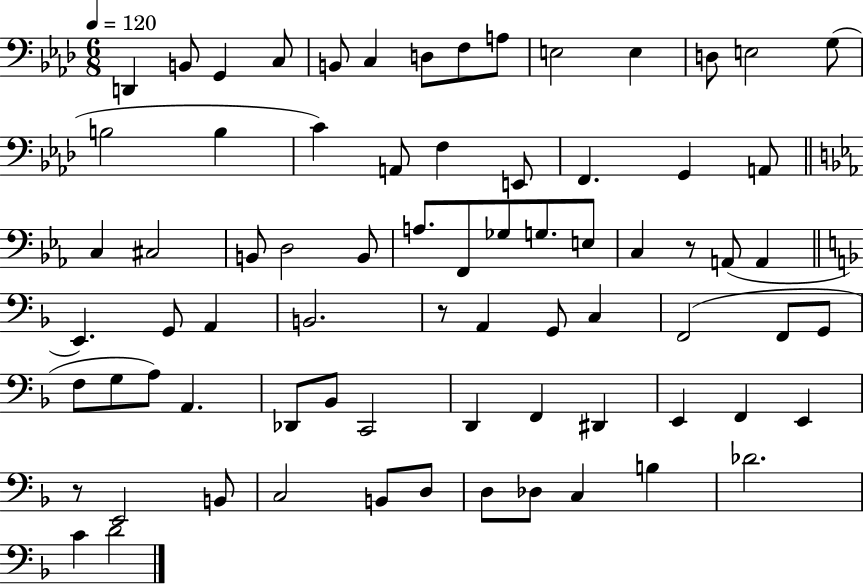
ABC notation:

X:1
T:
M:6/8
L:1/8
Q:1/4=120
K:Ab clef=bass
=D,,2 =B,, G,,2 C, | =B,, C,2 =D, F, =A, | =E,4 =E,2 | =D, =E,4 (G, |
=B,4 =B,2 | C2) =A,, F,2 =E,, | F,,3 G,,2 =A,, ||
K:Eb clef=bass
C,2 ^C,4 | =B,, D,4 =B,, | =A,3/2 F,, _G, =G,3/2 =E, | C,2 z (=A,, =A,,2 ||
K:F clef=bass
E,,3) G,, A,,2 | =B,,6 | z A,,2 G,, C,2 | (F,,4 F,, G,, |
F, G, A,) A,,3 | _D,, B,, C,,4 | D,,2 F,,2 ^D,,2 | E,,2 F,,2 E,,2 |
z E,,4 =B,, | C,4 =B,, D, | D, _D, C,2 =B,2 | _D6 |
C2 D4 |]